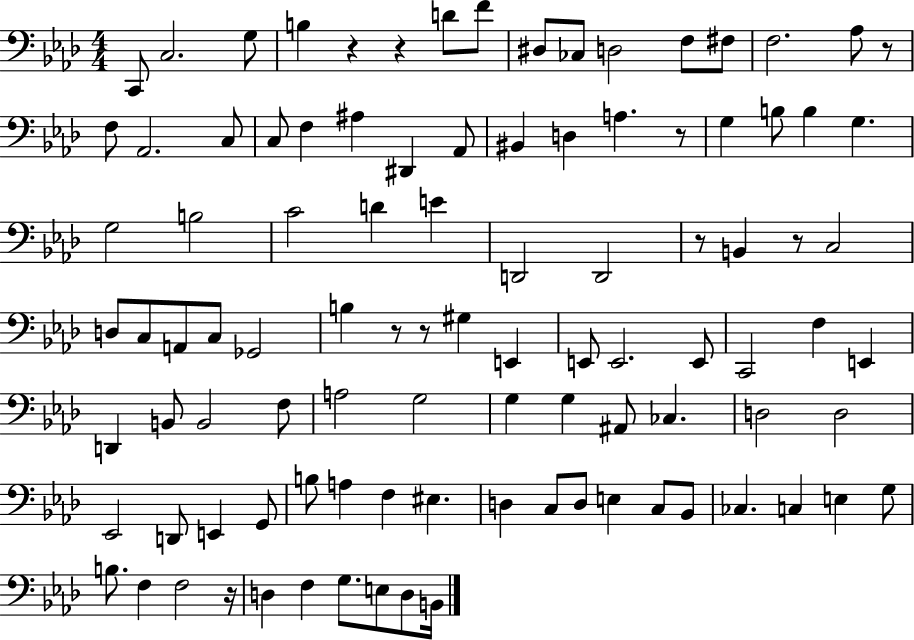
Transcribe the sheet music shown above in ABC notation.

X:1
T:
M:4/4
L:1/8
K:Ab clef=bass
C,, C,6 G, | =B,2 z2 z2 =D F | ^D, _C, =D,4 F, ^F, | F,6 A, z |
F, A,,6 C, | C, F,2 ^A,2 ^D,,2 _A,, | ^B,,2 =D,2 =A,3 z | G,2 =B, =B,2 G,3 |
G,4 =B,4 | C4 =D2 =E2 | =D,,4 =D,,4 | z =B,,2 z C,4 |
=D, C, =A,, C, _G,,4 | =B,2 z z ^G,2 =E,,2 | =E,, =E,,6 =E,, | C,,4 F,2 =E,,2 |
=D,,2 =B,, =B,,4 F, | =A,4 G,4 | G,2 G,2 ^A,, _C,3 | =D,4 =D,4 |
E,,4 =D,, =E,,2 G,, | =B, =A,2 F,2 ^E,3 | =D,2 C, =D, =E,2 C, B,, | _C,3 =C,2 =E,2 G, |
=B,3/2 F,2 F,4 z/2 | =D,2 F,2 G,3/2 =E, =D, =B,,/2 |]